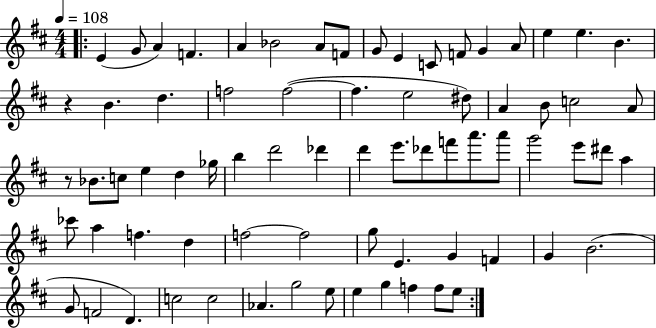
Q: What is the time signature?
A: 4/4